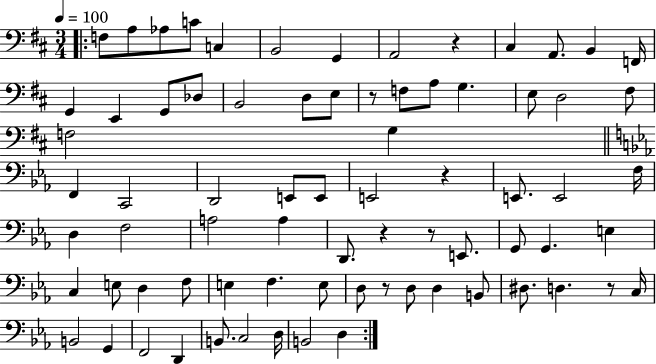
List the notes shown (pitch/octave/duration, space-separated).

F3/e A3/e Ab3/e C4/e C3/q B2/h G2/q A2/h R/q C#3/q A2/e. B2/q F2/s G2/q E2/q G2/e Db3/e B2/h D3/e E3/e R/e F3/e A3/e G3/q. E3/e D3/h F#3/e F3/h G3/q F2/q C2/h D2/h E2/e E2/e E2/h R/q E2/e. E2/h F3/s D3/q F3/h A3/h A3/q D2/e. R/q R/e E2/e. G2/e G2/q. E3/q C3/q E3/e D3/q F3/e E3/q F3/q. E3/e D3/e R/e D3/e D3/q B2/e D#3/e. D3/q. R/e C3/s B2/h G2/q F2/h D2/q B2/e. C3/h D3/s B2/h D3/q